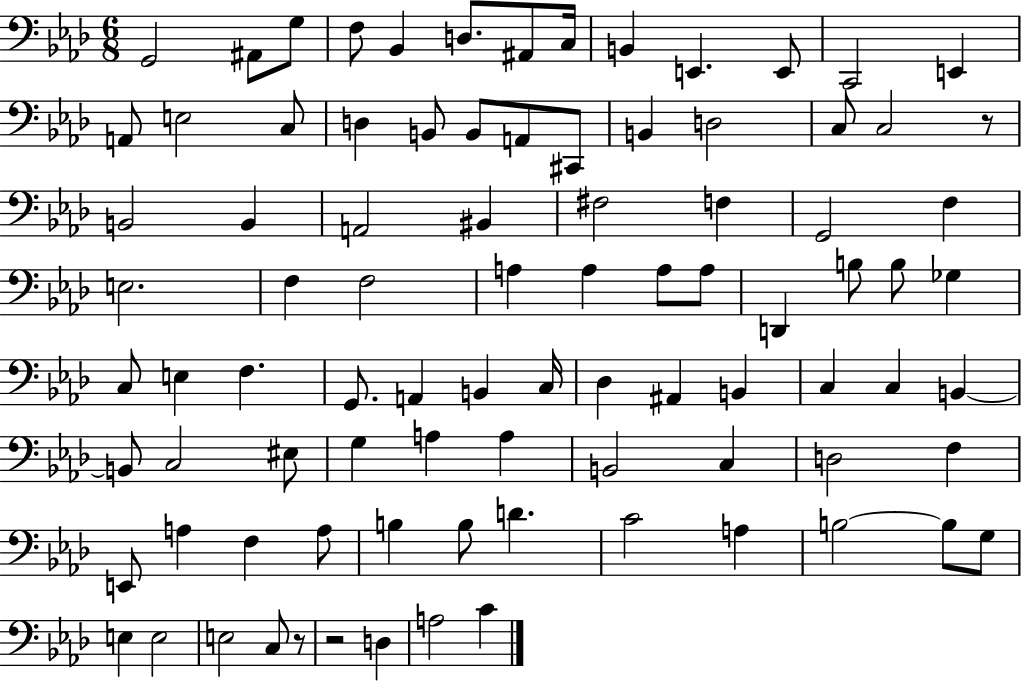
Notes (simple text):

G2/h A#2/e G3/e F3/e Bb2/q D3/e. A#2/e C3/s B2/q E2/q. E2/e C2/h E2/q A2/e E3/h C3/e D3/q B2/e B2/e A2/e C#2/e B2/q D3/h C3/e C3/h R/e B2/h B2/q A2/h B#2/q F#3/h F3/q G2/h F3/q E3/h. F3/q F3/h A3/q A3/q A3/e A3/e D2/q B3/e B3/e Gb3/q C3/e E3/q F3/q. G2/e. A2/q B2/q C3/s Db3/q A#2/q B2/q C3/q C3/q B2/q B2/e C3/h E#3/e G3/q A3/q A3/q B2/h C3/q D3/h F3/q E2/e A3/q F3/q A3/e B3/q B3/e D4/q. C4/h A3/q B3/h B3/e G3/e E3/q E3/h E3/h C3/e R/e R/h D3/q A3/h C4/q